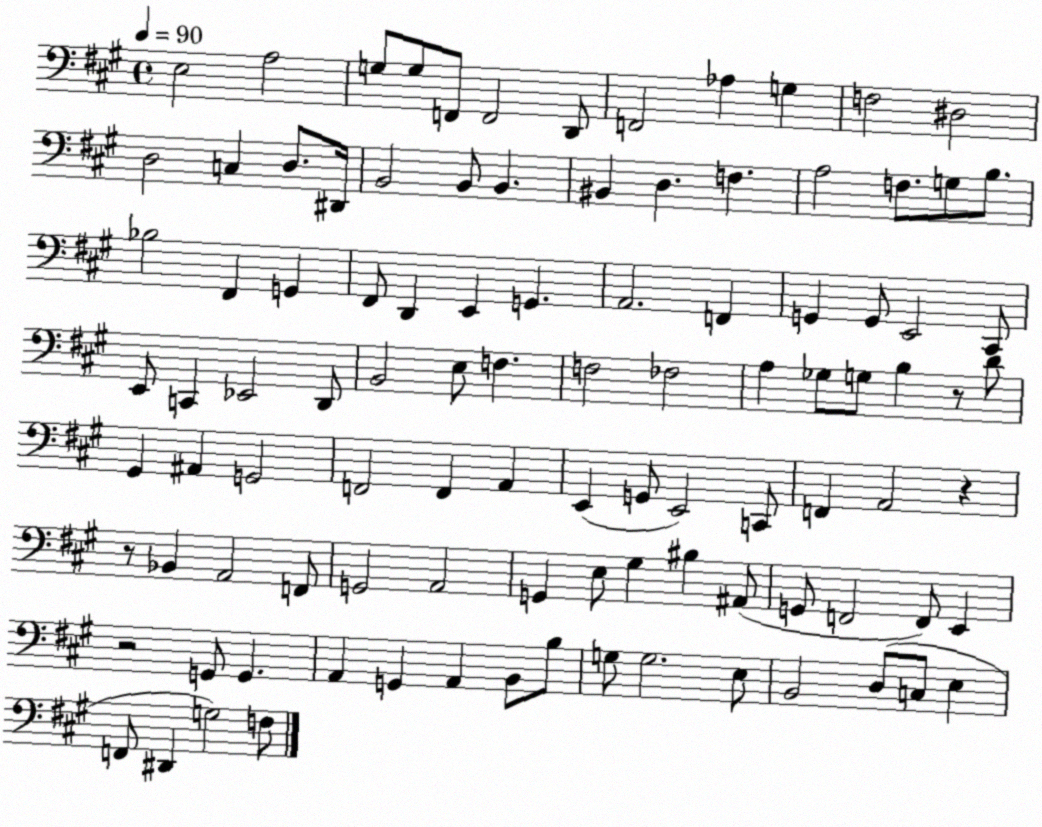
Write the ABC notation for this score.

X:1
T:
M:C
L:1/8
Q:1/4=90
K:A clef=bass
E,4 A,4 | =G, =G, =F,, =F,,4 D,, | =F,,4 _A,2 =G,2 | =F,4 ^D,4 |
D,4 =C,2 D,3/2 ^D,,/2 | B,,4 B,, B,,3 | ^B,,2 D,3 =F,3 | A,4 =F,3/2 =G, B,3/2 |
_B,4 F,,2 =G,,2 | F,, D,,2 E,,2 =G,,3 | A,,6 =F,,2 | =G,,2 =G,, E,,4 C,, |
E,, =C,,2 _E,,4 D,, | B,,4 E, =F,3 | =F,4 _F,4 | A,2 _G, =G, B,2 z D |
G,,2 ^A,,2 =G,,4 | =F,,4 =F,,2 A,,2 | (E,,2 =G,, E,,4) =C,, | =F,,2 A,,4 z2 |
z _B,,2 A,,4 =F,, | =G,,4 A,,4 | =G,,2 E, ^G,2 ^B,2 (^A,, | =G,, =F,,4 =F,,) E,,2 |
z4 =G,, =G,,3 | A,,2 =G,,2 A,,2 B,, B, | =G, =G,6 E, | B,,4 (D, =C, E,2 |
=F,, ^D,,2 =G,4) =F, |]